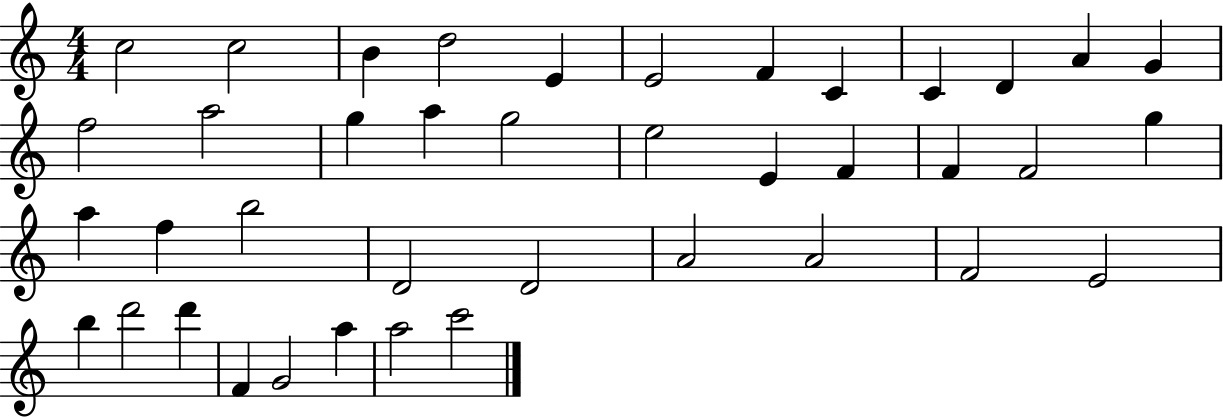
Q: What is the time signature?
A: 4/4